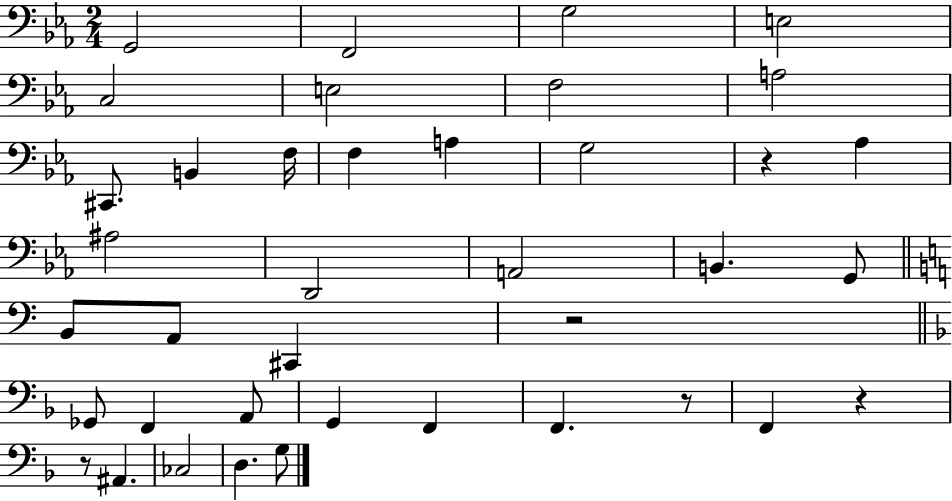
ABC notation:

X:1
T:
M:2/4
L:1/8
K:Eb clef=bass
G,,4 | F,,4 | G,4 | =E,4 |
C,4 | =E,4 | F,4 | =A,4 |
^C,,3/2 =B,,2 F,/2 | F,2 =A,2 | G,4 | z2 A,2 |
^A,4 | D,,4 | =A,,4 | =B,,3 G,, ||
K:C clef=bass
B,, A,, ^C,,2 | z4 ||
K:F clef=bass
_G,, F,,2 A,, | G,,2 F,,2 | F,,3 z | F,,2 z2 |
z ^A,,3 | _C,4 | D,3 G, |]